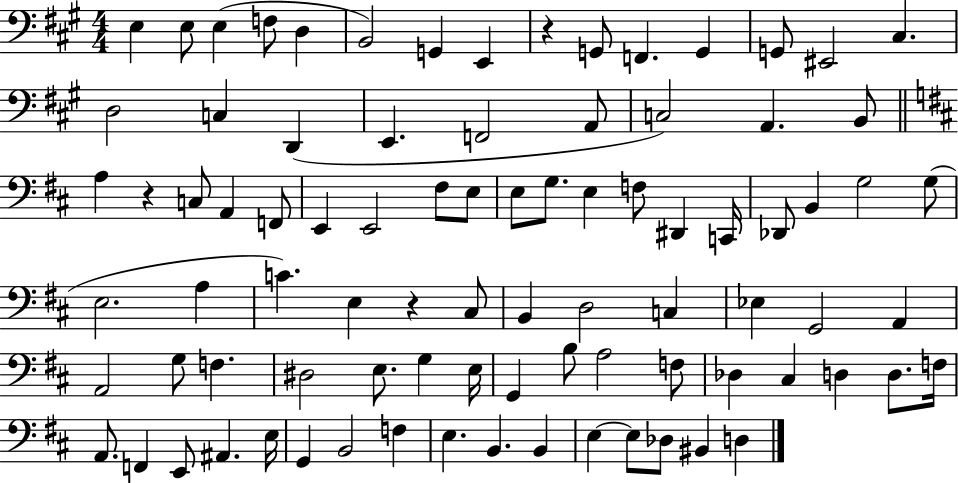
{
  \clef bass
  \numericTimeSignature
  \time 4/4
  \key a \major
  e4 e8 e4( f8 d4 | b,2) g,4 e,4 | r4 g,8 f,4. g,4 | g,8 eis,2 cis4. | \break d2 c4 d,4( | e,4. f,2 a,8 | c2) a,4. b,8 | \bar "||" \break \key d \major a4 r4 c8 a,4 f,8 | e,4 e,2 fis8 e8 | e8 g8. e4 f8 dis,4 c,16 | des,8 b,4 g2 g8( | \break e2. a4 | c'4.) e4 r4 cis8 | b,4 d2 c4 | ees4 g,2 a,4 | \break a,2 g8 f4. | dis2 e8. g4 e16 | g,4 b8 a2 f8 | des4 cis4 d4 d8. f16 | \break a,8. f,4 e,8 ais,4. e16 | g,4 b,2 f4 | e4. b,4. b,4 | e4~ e8 des8 bis,4 d4 | \break \bar "|."
}